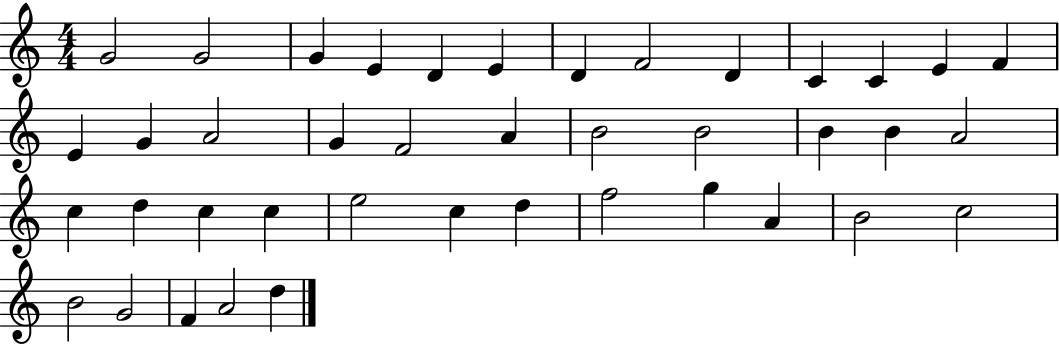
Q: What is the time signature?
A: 4/4